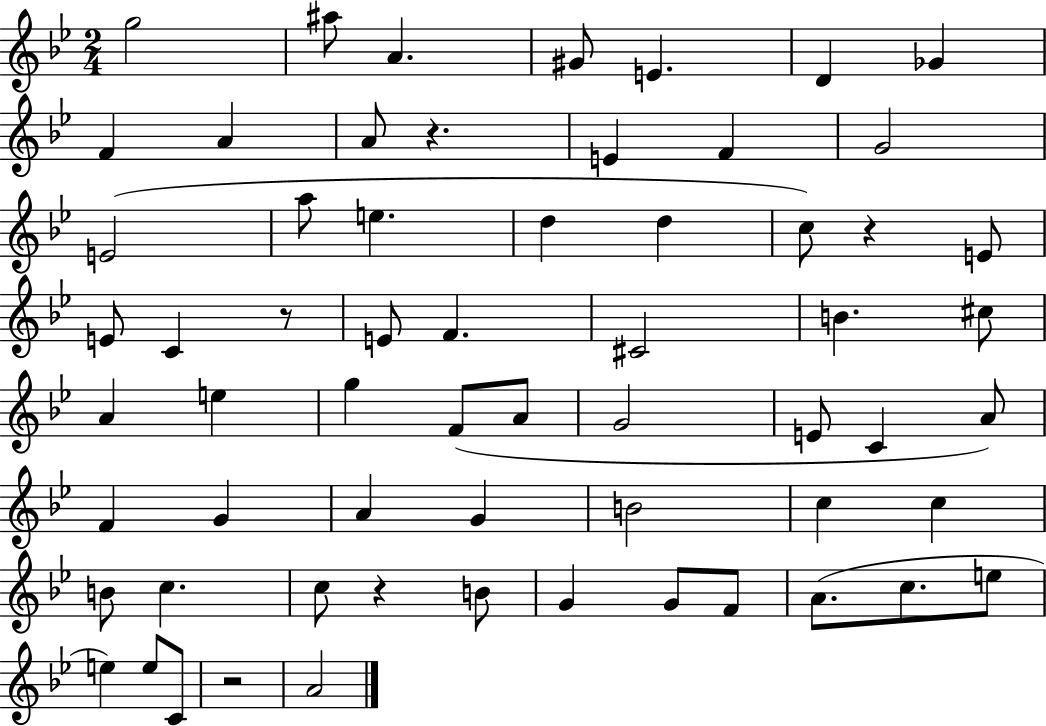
G5/h A#5/e A4/q. G#4/e E4/q. D4/q Gb4/q F4/q A4/q A4/e R/q. E4/q F4/q G4/h E4/h A5/e E5/q. D5/q D5/q C5/e R/q E4/e E4/e C4/q R/e E4/e F4/q. C#4/h B4/q. C#5/e A4/q E5/q G5/q F4/e A4/e G4/h E4/e C4/q A4/e F4/q G4/q A4/q G4/q B4/h C5/q C5/q B4/e C5/q. C5/e R/q B4/e G4/q G4/e F4/e A4/e. C5/e. E5/e E5/q E5/e C4/e R/h A4/h